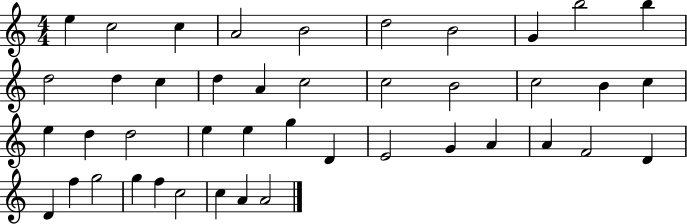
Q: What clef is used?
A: treble